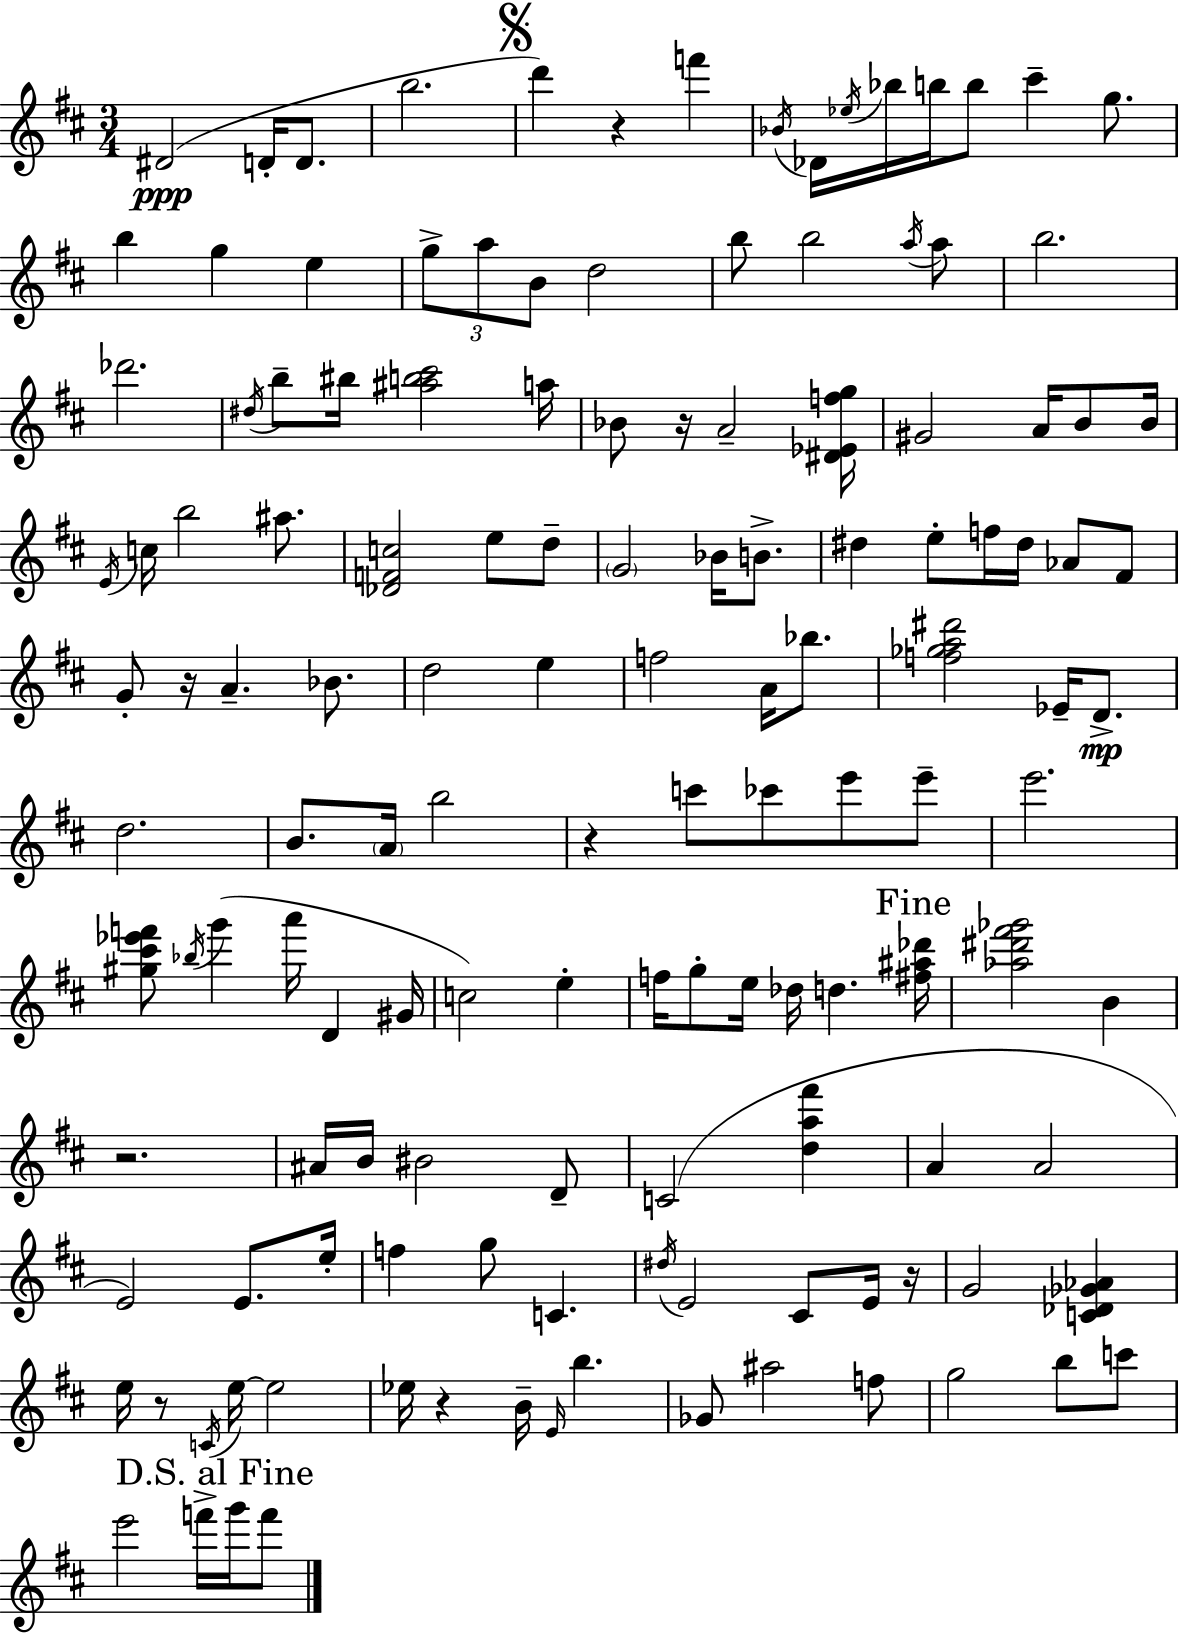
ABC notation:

X:1
T:
M:3/4
L:1/8
K:D
(!ppp!^D4 .=D/2 =D3/2 | b6 !segno!| d'2) z2 =f'2 | {/_B/2} _D/2 {/_e/2} _b/2 =b/2 =b !tenuto!c'2 g3/2 |
b2 g2 e2 | (3!accent!g a B d4 | b b4 {/a/2} a | b6 |
_d'6 | {/^d/2} !tenuto!b ^b/2 [^a=bc']4 =a/2 | _B z/2 !tenuto!A4 [^D_E=fg]/2 | ^G4 A/2 B B/2 |
{/E/2} =c/2 b4 ^a3/2 | [_D=F=c]4 e !tenuto!=d | G4 _B/2 !accent!=B3/2 | ^d2 .e =f/2 ^d/2 _A ^F |
.G z/2 !tenuto!A3 _B3/2 | d4 e2 | =f4 A/2 _b3/2 | [=f_ga^d']4 !tenuto!_E/2 !mp!!accent!=D3/2 |
d6 | B3/2 A/2 b4 | z2 =c' _c' e' !tenuto!e' | e'6 |
[^gc'_e'=f'] {/_b/2} (=g'2 a'/2 D2 ^G/2 | =c4) .e2 | =f/2 .g e/2 _d/2 =d3 [^f^a_d']/2 "^Fine"| [_a^d'f'_g']4 B2 |
z6 | ^A/2 B/2 ^B4 !tenuto!D | (=C4 [daf']2 | A2 A4 |
E4) E3/2 .e/2 | =f2 g =C3 | {/^d/2} E4 C E/2 z/2 | G4 [=C_D_G_A]2 |
e/2 z {/=C/2} e/2- e4 | _e/2 z2 !tenuto!B/2 {=E/2} b3 | _G ^a4 =f | g4 b =c' |
e'4 !accent!=f'/2 g'/2 =f' "^D.S. al Fine"|]